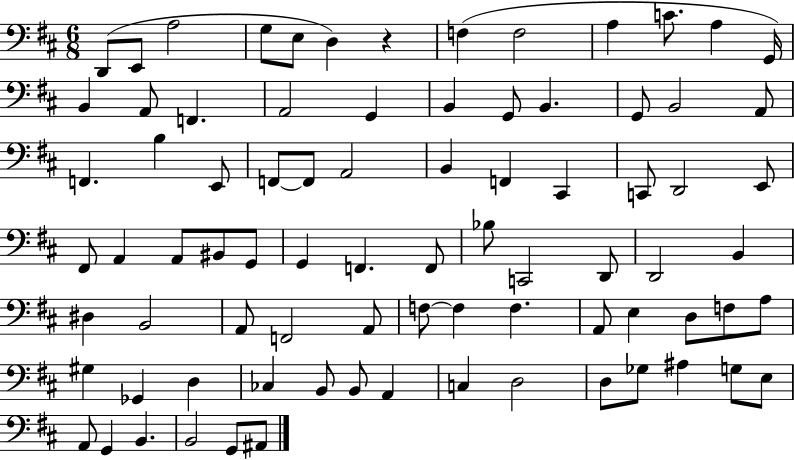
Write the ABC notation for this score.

X:1
T:
M:6/8
L:1/8
K:D clef=bass
(D,, E,, A,4 | G, E, D,2) z2 | (=F,2 =F,4 | A,2 =C3/2 A,2 G,,/2) |
B,,2 A,, =F,,3 | A,,4 G,,2 | B,,2 G,, B,,3 | G,, B,,4 A,, |
=F,,3 B,2 E,, | =F,,- =F,, A,,4 | B,,2 =F,,2 C,,2 | =C,, D,,4 E,, |
F,, A,,2 A,, ^B,, G,, | G,,2 =F,,3 =F,, | _B, =C,,4 D,, | D,,4 B,,2 |
^D,2 B,,4 | A,, =F,,4 A,, | =F,- =F,2 =F,3 | A,, E,2 D, =F, A, |
^G,2 _G,,2 D,2 | _C,2 B,, B,, A,,2 | =C,2 D,4 | D, _G, ^A,2 =G, E, |
A,, G,,2 B,,3 | B,,4 G,, ^A,, |]